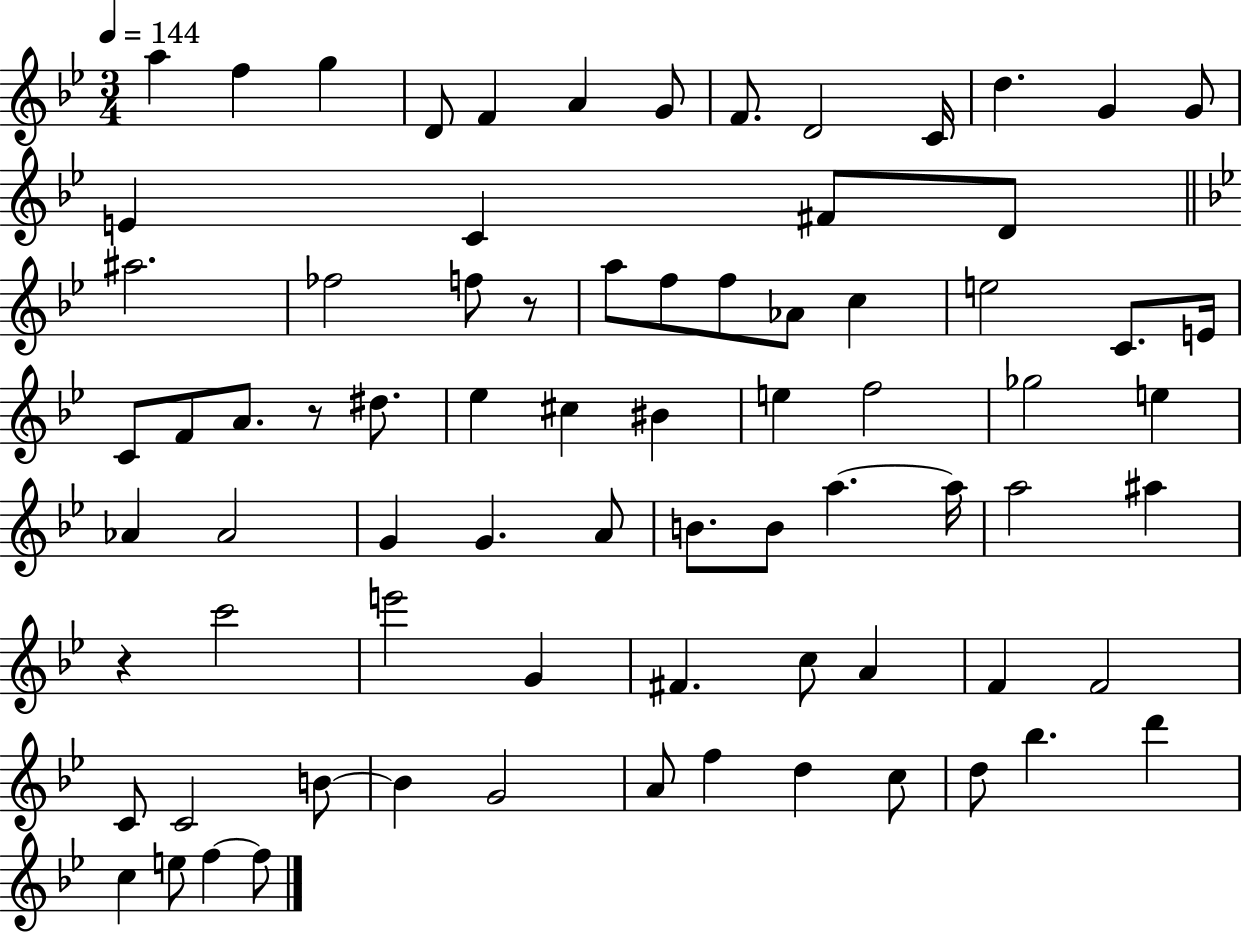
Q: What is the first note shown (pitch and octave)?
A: A5